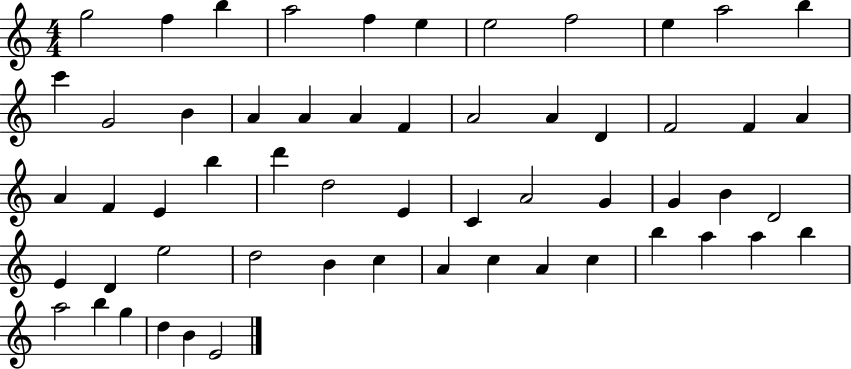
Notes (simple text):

G5/h F5/q B5/q A5/h F5/q E5/q E5/h F5/h E5/q A5/h B5/q C6/q G4/h B4/q A4/q A4/q A4/q F4/q A4/h A4/q D4/q F4/h F4/q A4/q A4/q F4/q E4/q B5/q D6/q D5/h E4/q C4/q A4/h G4/q G4/q B4/q D4/h E4/q D4/q E5/h D5/h B4/q C5/q A4/q C5/q A4/q C5/q B5/q A5/q A5/q B5/q A5/h B5/q G5/q D5/q B4/q E4/h